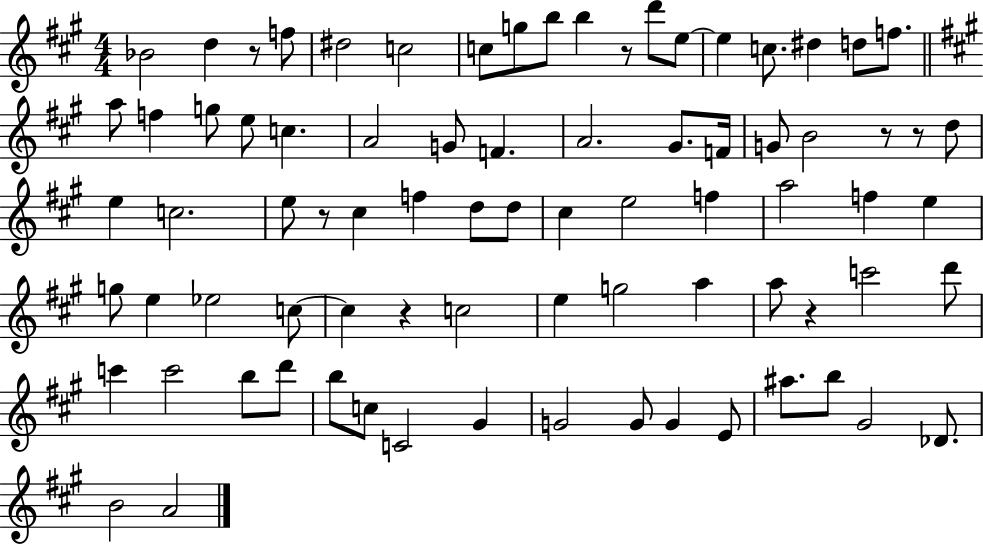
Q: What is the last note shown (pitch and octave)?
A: A4